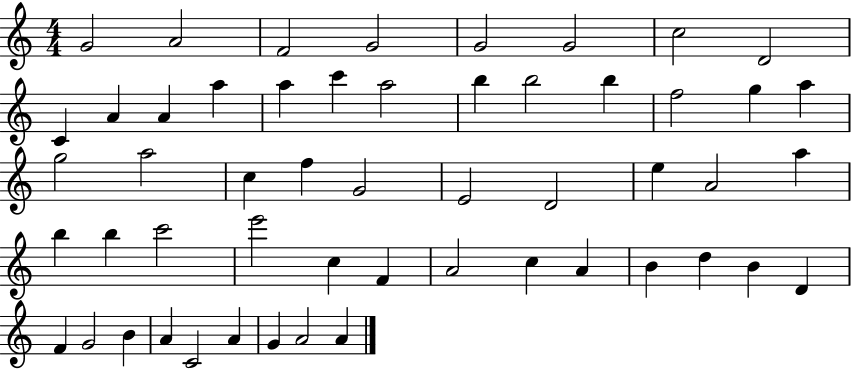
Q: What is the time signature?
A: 4/4